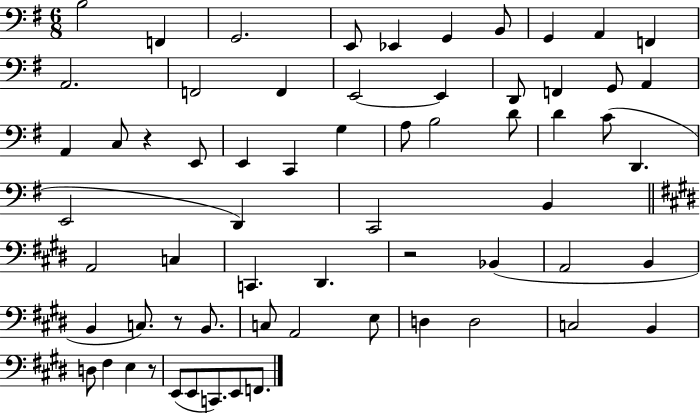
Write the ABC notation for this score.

X:1
T:
M:6/8
L:1/8
K:G clef=bass
B,4 =F,,2 | G,,6 | E,, _E,,2 G,,2 B,, | G,,2 A,,2 =F,,2 |
A,,6 | =F,,4 =F,,2 | E,,4- E,,2 | D,, =F,,2 G,, A,,2 |
A,,2 C, z2 E,, | E,,2 C,,2 G,2 | A, B,4 D | D2 (C D,,3 |
E,,4 D,,2) | C,,4 B,,2 ||
K:E clef=bass
A,,4 =C,2 | =C,,3 D,,3 | z4 (_B,,2 | A,,4 B,,2 |
B,,2 =C,3/2) z B,,3/2 | =C, A,,4 E, | =D,2 =D,4 | =C,4 B,,2 |
=D, F,2 E,2 z | (E,, E,, =C,,3/2) E,, =F,,3/2 |]